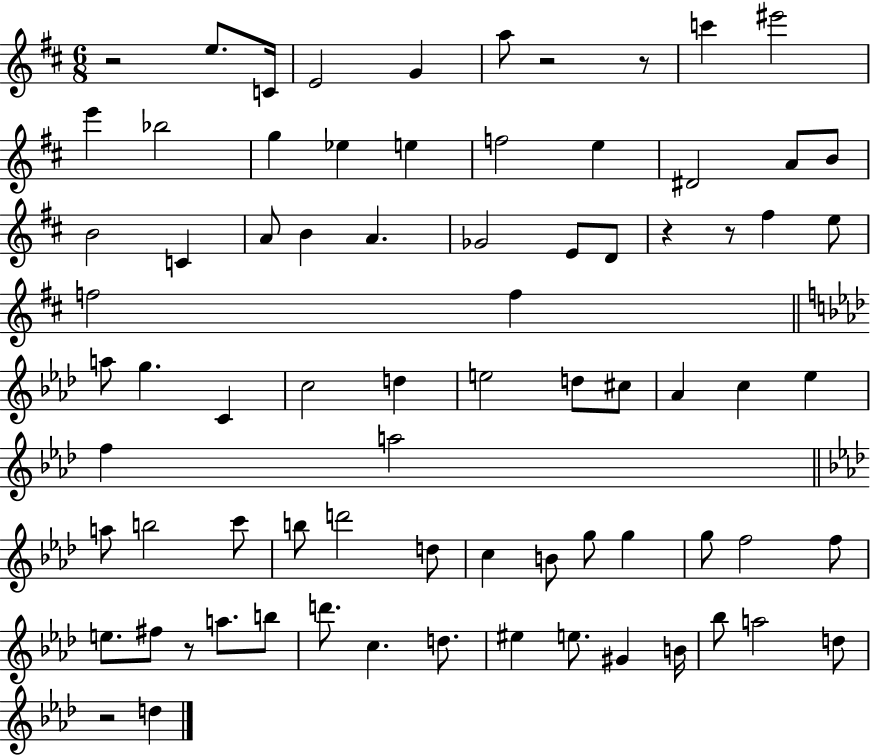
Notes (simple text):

R/h E5/e. C4/s E4/h G4/q A5/e R/h R/e C6/q E#6/h E6/q Bb5/h G5/q Eb5/q E5/q F5/h E5/q D#4/h A4/e B4/e B4/h C4/q A4/e B4/q A4/q. Gb4/h E4/e D4/e R/q R/e F#5/q E5/e F5/h F5/q A5/e G5/q. C4/q C5/h D5/q E5/h D5/e C#5/e Ab4/q C5/q Eb5/q F5/q A5/h A5/e B5/h C6/e B5/e D6/h D5/e C5/q B4/e G5/e G5/q G5/e F5/h F5/e E5/e. F#5/e R/e A5/e. B5/e D6/e. C5/q. D5/e. E#5/q E5/e. G#4/q B4/s Bb5/e A5/h D5/e R/h D5/q